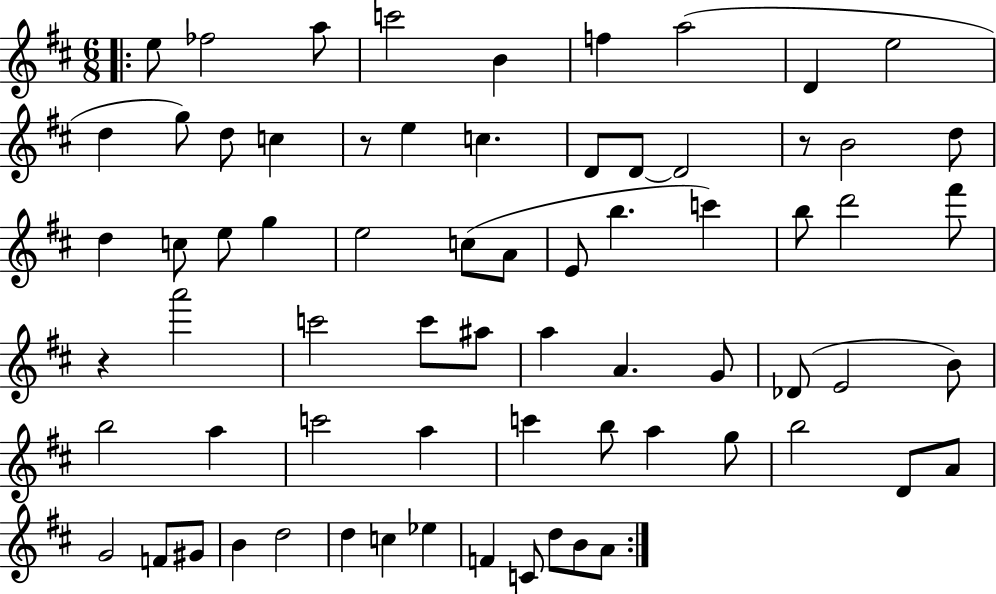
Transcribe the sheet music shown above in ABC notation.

X:1
T:
M:6/8
L:1/8
K:D
|: e _f4 a | =c'4 B2 | =f2 (a4 | D2 e4 |
d2 g) d =c2 | z e2 =c3 | D D- D4 | z B4 d |
d2 =c e g2 | e4 (=c A | E b3 =c'2) | b d'4 f' |
z2 a'4 | =c'4 =c' ^a | a2 A3 G | (_D E4 B) |
b4 a2 | =c'4 a2 | =c'2 b a2 g | b4 D A |
G4 =F ^G | B2 d4 | d2 =c2 _e2 | =F2 =C d B A :|